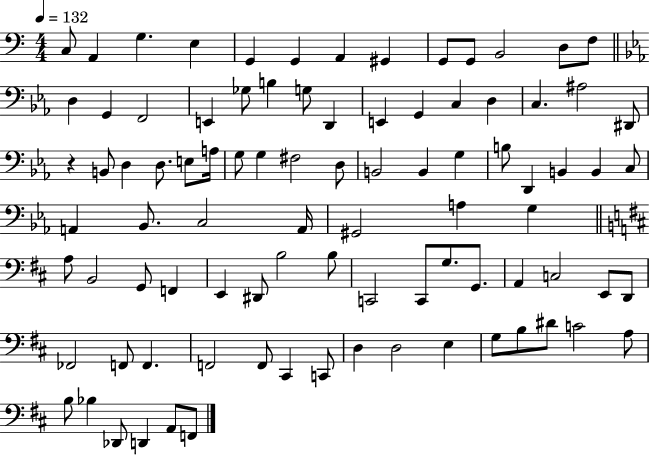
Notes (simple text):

C3/e A2/q G3/q. E3/q G2/q G2/q A2/q G#2/q G2/e G2/e B2/h D3/e F3/e D3/q G2/q F2/h E2/q Gb3/e B3/q G3/e D2/q E2/q G2/q C3/q D3/q C3/q. A#3/h D#2/e R/q B2/e D3/q D3/e. E3/e A3/s G3/e G3/q F#3/h D3/e B2/h B2/q G3/q B3/e D2/q B2/q B2/q C3/e A2/q Bb2/e. C3/h A2/s G#2/h A3/q G3/q A3/e B2/h G2/e F2/q E2/q D#2/e B3/h B3/e C2/h C2/e G3/e. G2/e. A2/q C3/h E2/e D2/e Fb2/h F2/e F2/q. F2/h F2/e C#2/q C2/e D3/q D3/h E3/q G3/e B3/e D#4/e C4/h A3/e B3/e Bb3/q Db2/e D2/q A2/e F2/e